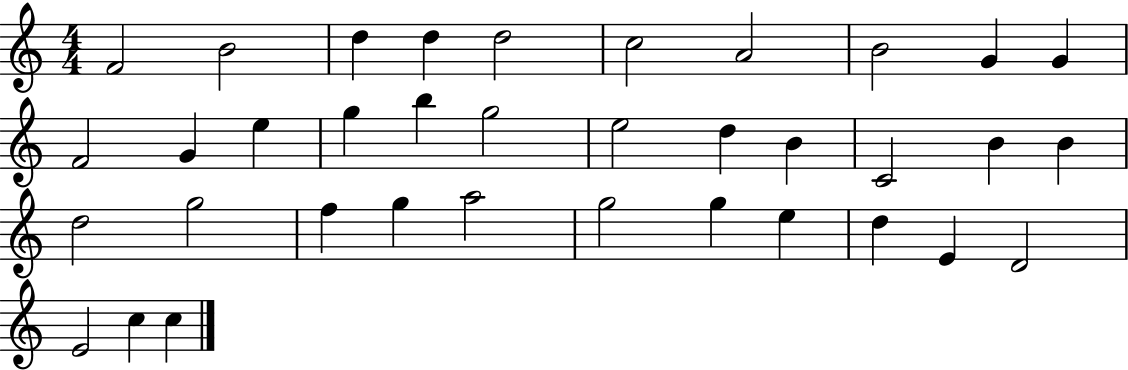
{
  \clef treble
  \numericTimeSignature
  \time 4/4
  \key c \major
  f'2 b'2 | d''4 d''4 d''2 | c''2 a'2 | b'2 g'4 g'4 | \break f'2 g'4 e''4 | g''4 b''4 g''2 | e''2 d''4 b'4 | c'2 b'4 b'4 | \break d''2 g''2 | f''4 g''4 a''2 | g''2 g''4 e''4 | d''4 e'4 d'2 | \break e'2 c''4 c''4 | \bar "|."
}